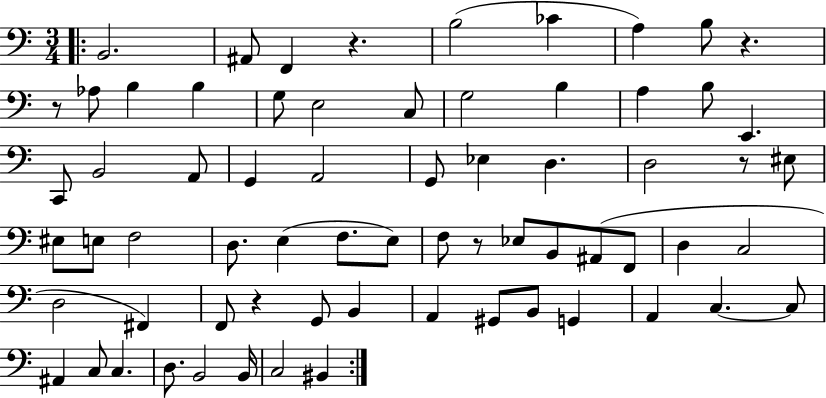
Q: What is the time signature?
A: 3/4